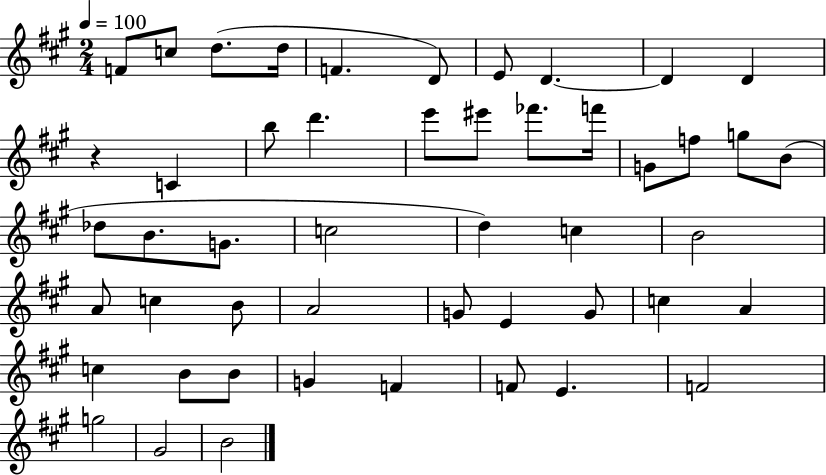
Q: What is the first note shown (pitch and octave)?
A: F4